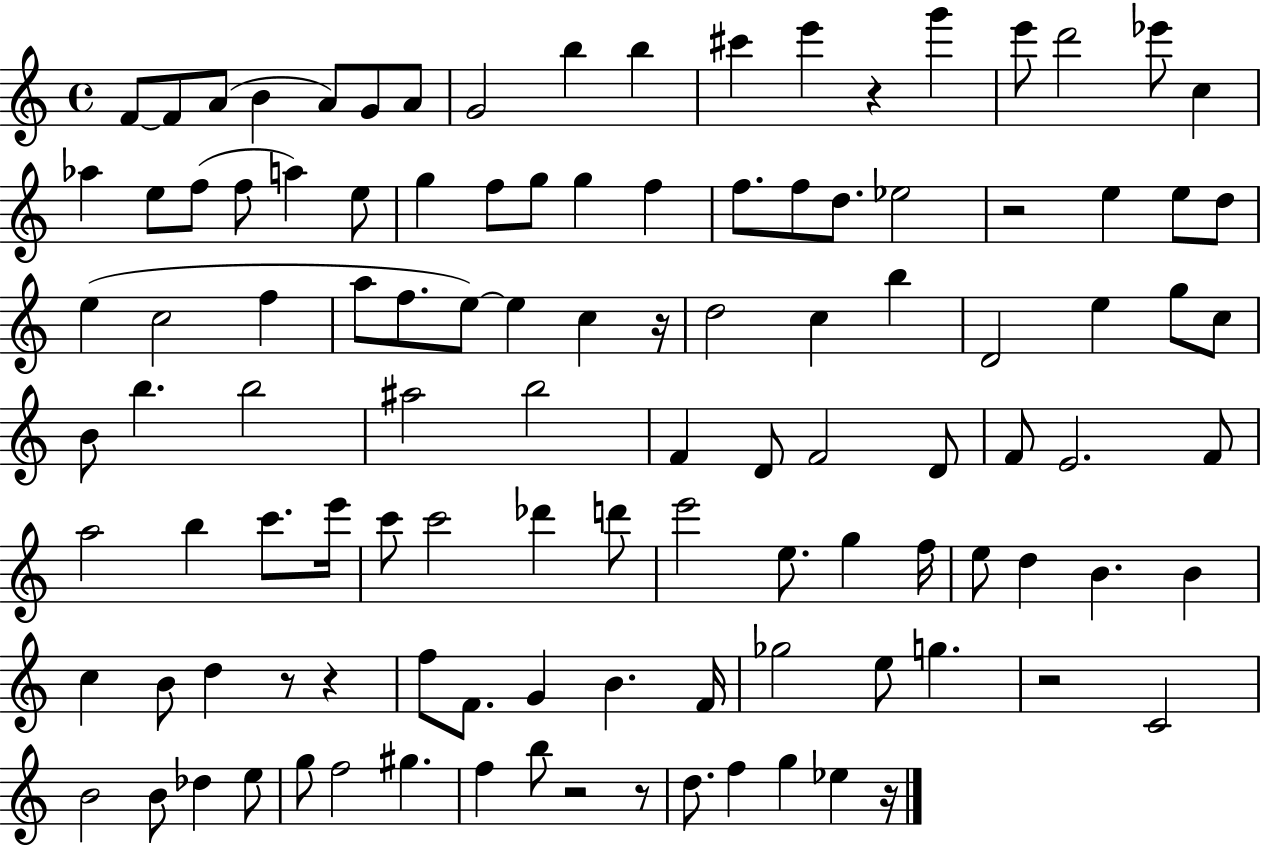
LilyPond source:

{
  \clef treble
  \time 4/4
  \defaultTimeSignature
  \key c \major
  f'8~ f'8 a'8( b'4 a'8) g'8 a'8 | g'2 b''4 b''4 | cis'''4 e'''4 r4 g'''4 | e'''8 d'''2 ees'''8 c''4 | \break aes''4 e''8 f''8( f''8 a''4) e''8 | g''4 f''8 g''8 g''4 f''4 | f''8. f''8 d''8. ees''2 | r2 e''4 e''8 d''8 | \break e''4( c''2 f''4 | a''8 f''8. e''8~) e''4 c''4 r16 | d''2 c''4 b''4 | d'2 e''4 g''8 c''8 | \break b'8 b''4. b''2 | ais''2 b''2 | f'4 d'8 f'2 d'8 | f'8 e'2. f'8 | \break a''2 b''4 c'''8. e'''16 | c'''8 c'''2 des'''4 d'''8 | e'''2 e''8. g''4 f''16 | e''8 d''4 b'4. b'4 | \break c''4 b'8 d''4 r8 r4 | f''8 f'8. g'4 b'4. f'16 | ges''2 e''8 g''4. | r2 c'2 | \break b'2 b'8 des''4 e''8 | g''8 f''2 gis''4. | f''4 b''8 r2 r8 | d''8. f''4 g''4 ees''4 r16 | \break \bar "|."
}